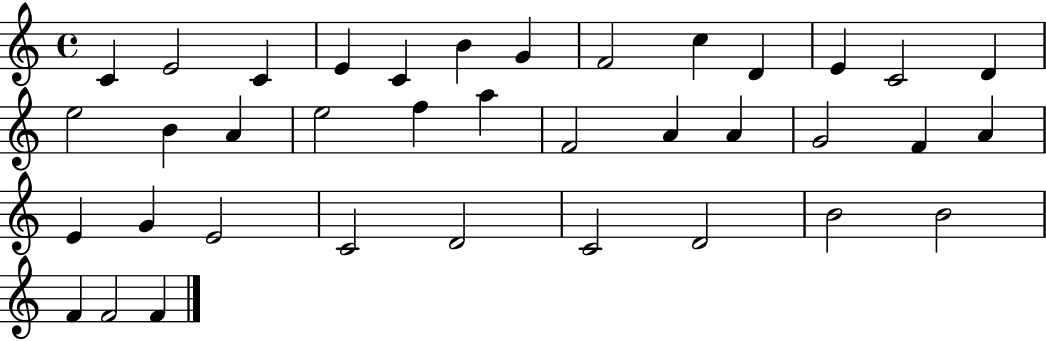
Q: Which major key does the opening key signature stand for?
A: C major